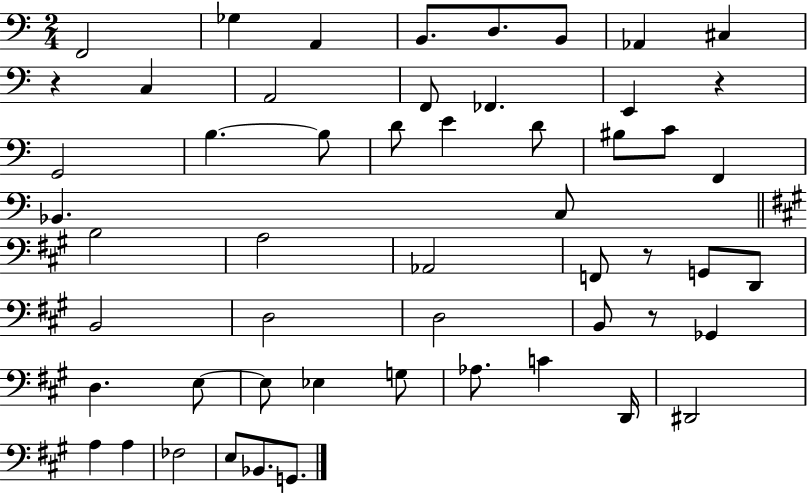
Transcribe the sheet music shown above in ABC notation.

X:1
T:
M:2/4
L:1/8
K:C clef=bass
F,,4 | _G,2 A,,2 | B,,3/2 D,3/2 B,, | _A,,2 ^C,2 |
z2 C,2 | A,,4 | F,, _F,,3 | E,,2 z2 |
G,,4 | B,3- B, | D E2 D | ^B, C F,,2 |
_B,,3 C, ||
K:A clef=bass
B,4 | A,4 | _A,,4 | =F,, z =G,, D,, |
B,,4 | D,4 | D,4 | B,, z _G,,2 |
D,3 E,- | E, _E,2 =G, | _A,3/2 =C2 D,,/2 | ^D,,4 |
A,2 A,2 | _F,4 | E, _B,,3/2 =G,,3/2 |]